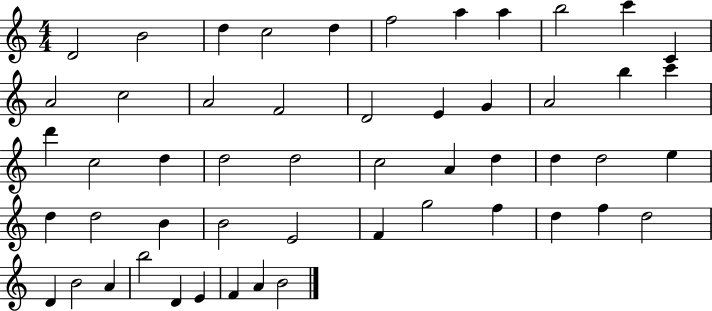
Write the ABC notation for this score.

X:1
T:
M:4/4
L:1/8
K:C
D4 B4 | d2 c4 d2 | f4 a2 a2 | b4 c'2 C2 |
A4 c4 | A4 F4 | D4 E2 G2 | A4 b2 c'2 |
d'2 c4 d2 | d4 d4 | c4 A2 d2 | d2 d4 e2 |
d2 d4 B2 | B4 E4 | F2 g4 f2 | d2 f2 d4 |
D2 B4 A2 | b4 D2 E2 | F2 A2 B4 |]